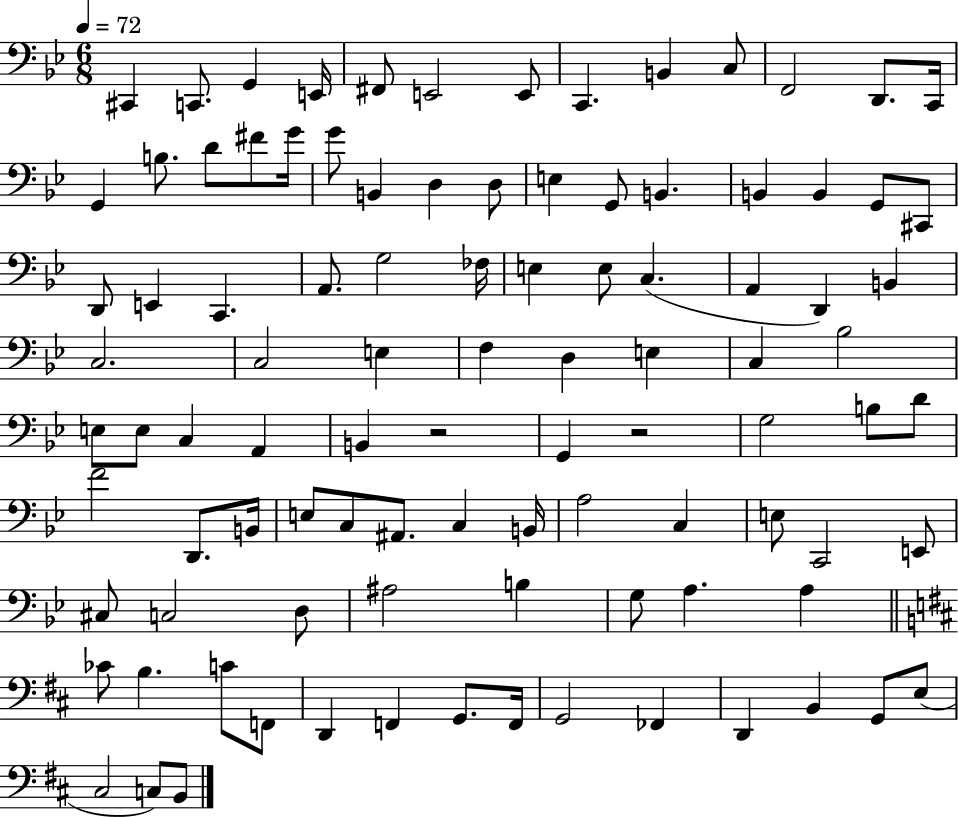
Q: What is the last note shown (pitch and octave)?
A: B2